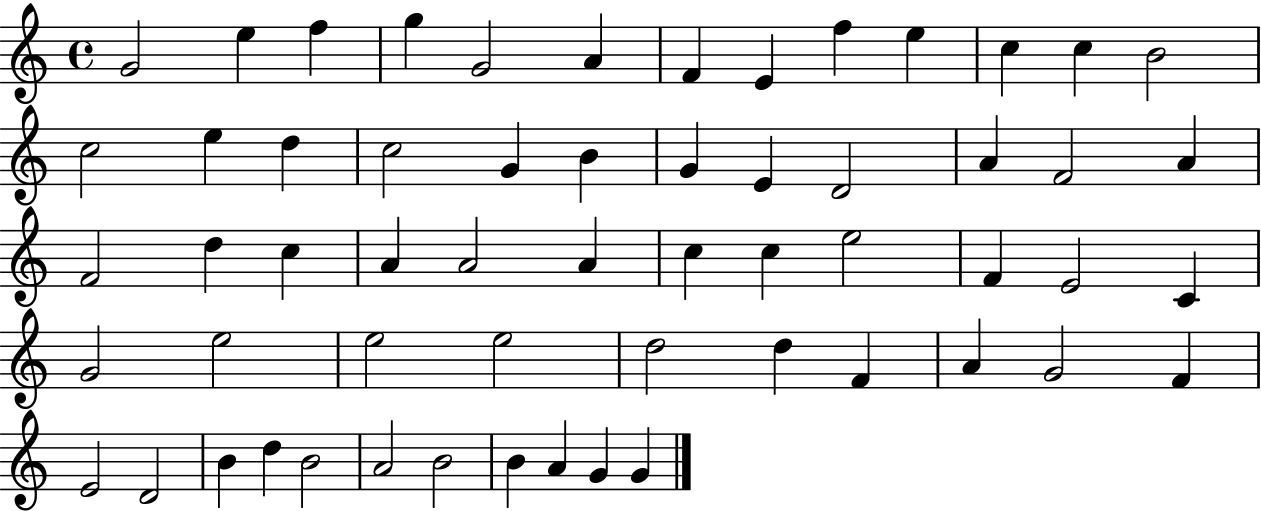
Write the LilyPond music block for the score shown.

{
  \clef treble
  \time 4/4
  \defaultTimeSignature
  \key c \major
  g'2 e''4 f''4 | g''4 g'2 a'4 | f'4 e'4 f''4 e''4 | c''4 c''4 b'2 | \break c''2 e''4 d''4 | c''2 g'4 b'4 | g'4 e'4 d'2 | a'4 f'2 a'4 | \break f'2 d''4 c''4 | a'4 a'2 a'4 | c''4 c''4 e''2 | f'4 e'2 c'4 | \break g'2 e''2 | e''2 e''2 | d''2 d''4 f'4 | a'4 g'2 f'4 | \break e'2 d'2 | b'4 d''4 b'2 | a'2 b'2 | b'4 a'4 g'4 g'4 | \break \bar "|."
}